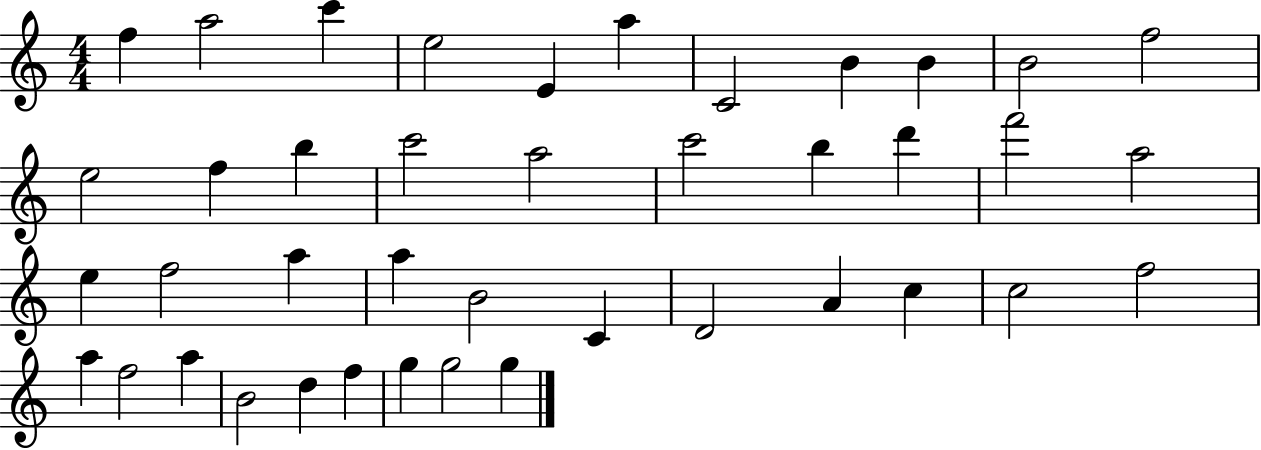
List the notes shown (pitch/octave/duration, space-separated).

F5/q A5/h C6/q E5/h E4/q A5/q C4/h B4/q B4/q B4/h F5/h E5/h F5/q B5/q C6/h A5/h C6/h B5/q D6/q F6/h A5/h E5/q F5/h A5/q A5/q B4/h C4/q D4/h A4/q C5/q C5/h F5/h A5/q F5/h A5/q B4/h D5/q F5/q G5/q G5/h G5/q